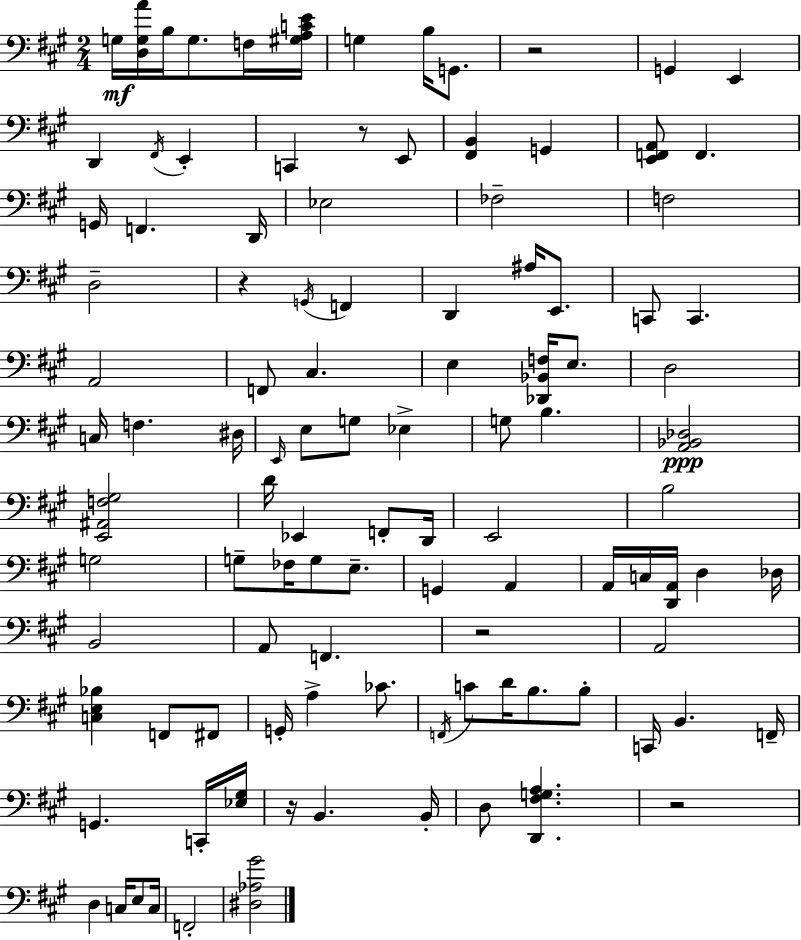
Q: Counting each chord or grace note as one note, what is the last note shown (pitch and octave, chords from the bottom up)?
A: [D#3,Ab3,G#4]